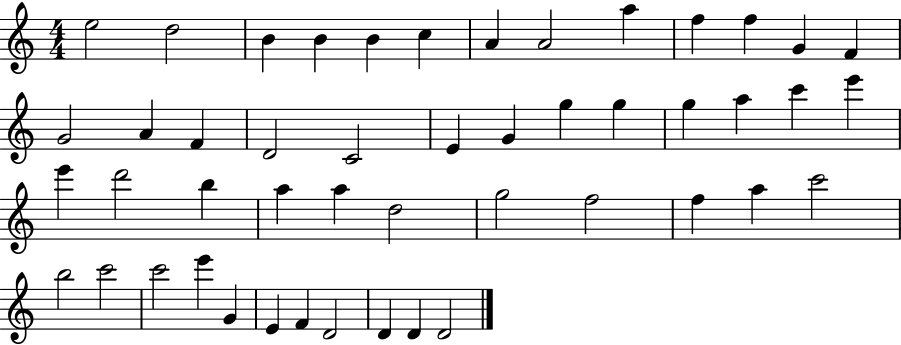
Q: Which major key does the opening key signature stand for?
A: C major